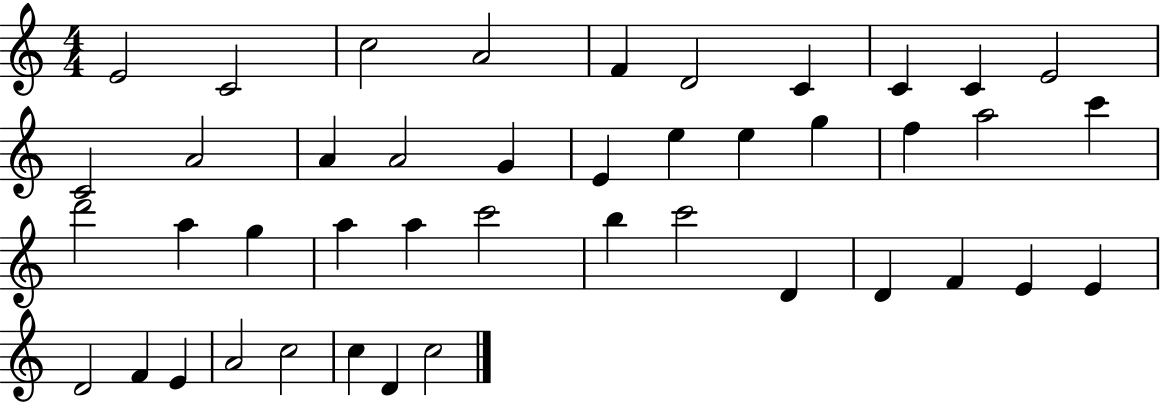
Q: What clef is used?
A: treble